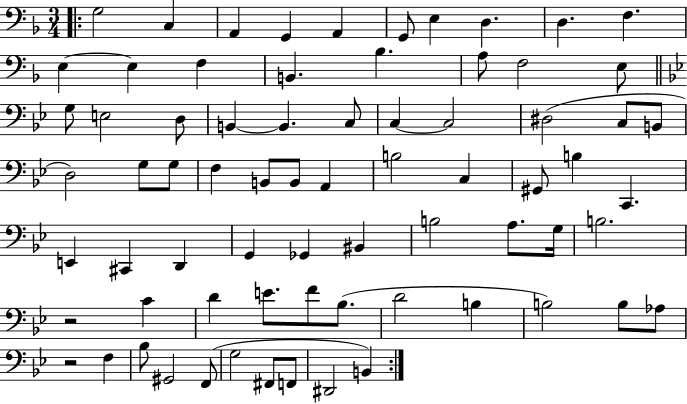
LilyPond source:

{
  \clef bass
  \numericTimeSignature
  \time 3/4
  \key f \major
  \repeat volta 2 { \bar ".|:" g2 c4 | a,4 g,4 a,4 | g,8 e4 d4. | d4. f4. | \break e4~ e4 f4 | b,4. bes4. | a8 f2 e8 | \bar "||" \break \key bes \major g8 e2 d8 | b,4~ b,4. c8 | c4~ c2 | dis2( c8 b,8 | \break d2) g8 g8 | f4 b,8 b,8 a,4 | b2 c4 | gis,8 b4 c,4. | \break e,4 cis,4 d,4 | g,4 ges,4 bis,4 | b2 a8. g16 | b2. | \break r2 c'4 | d'4 e'8. f'8 bes8.( | d'2 b4 | b2) b8 aes8 | \break r2 f4 | bes8 gis,2 f,8( | g2 fis,8 f,8 | dis,2 b,4) | \break }
}